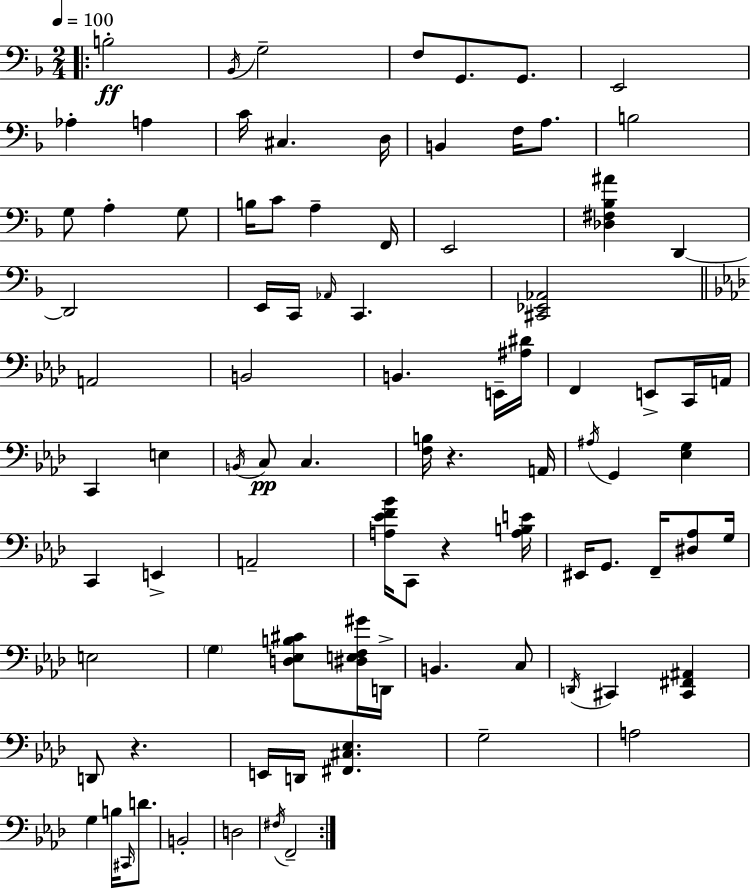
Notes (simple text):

B3/h {Bb2/s} G3/h F3/e G2/e. G2/e. E2/h Ab3/q A3/q C4/s C#3/q. D3/s B2/q F3/s A3/e. B3/h G3/e A3/q G3/e B3/s C4/e A3/q F2/s E2/h [Db3,F#3,Bb3,A#4]/q D2/q D2/h E2/s C2/s {Ab2/s} C2/q. [C#2,Eb2,Ab2]/h A2/h B2/h B2/q. E2/s [A#3,D#4]/s F2/q E2/e C2/s A2/s C2/q E3/q {B2/s} C3/e C3/q. [F3,B3]/s R/q. A2/s {A#3/s} G2/q [Eb3,G3]/q C2/q E2/q A2/h [A3,Eb4,F4,Bb4]/s C2/e R/q [A3,B3,E4]/s E#2/s G2/e. F2/s [D#3,Ab3]/e G3/s E3/h G3/q [D3,Eb3,B3,C#4]/e [D#3,E3,F3,G#4]/s D2/s B2/q. C3/e {D2/s} C#2/q [C#2,F#2,A#2]/q D2/e R/q. E2/s D2/s [F#2,C#3,Eb3]/q. G3/h A3/h G3/q B3/s {C#2/s} D4/e. B2/h D3/h {F#3/s} F2/h